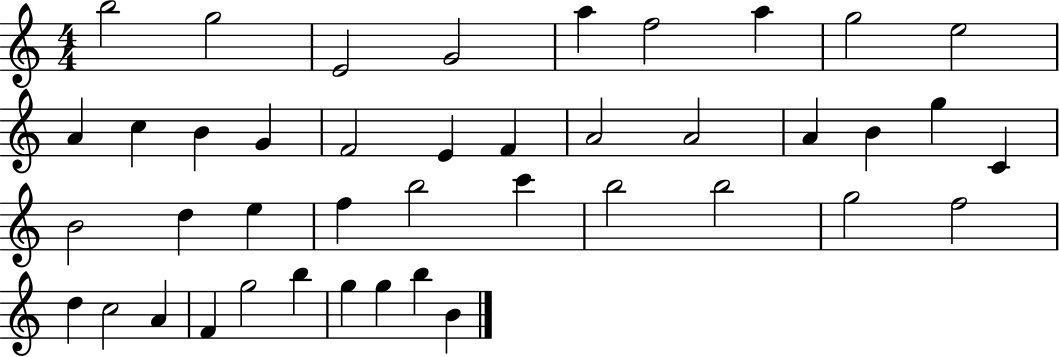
X:1
T:
M:4/4
L:1/8
K:C
b4 g4 | E4 G4 | a2 f4 a2 | g4 e4 |
A2 c2 B2 G2 | F4 E2 F2 | A4 A4 | A2 B2 g2 C2 |
B4 d2 e2 | f2 b4 c'2 | b4 b4 | g4 f4 |
d2 c4 A2 | F2 g4 b2 | g2 g2 b2 B2 |]